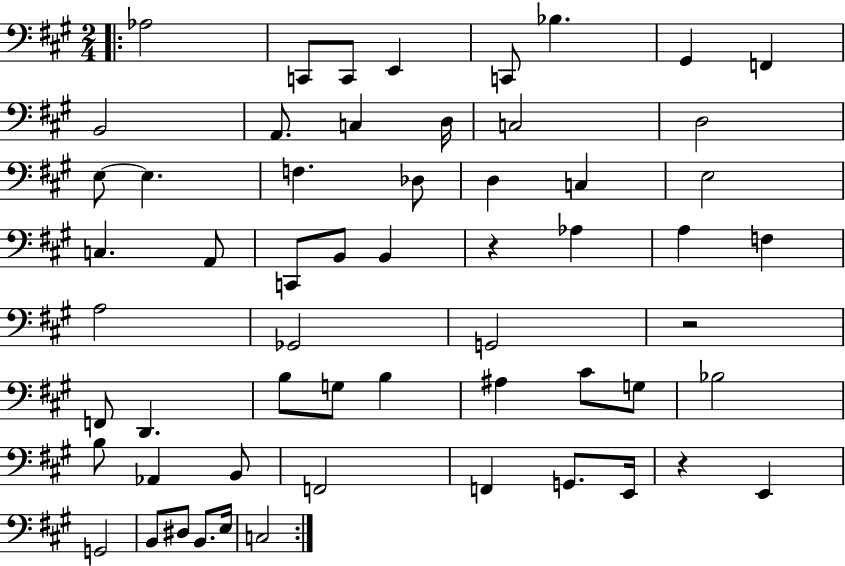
Ab3/h C2/e C2/e E2/q C2/e Bb3/q. G#2/q F2/q B2/h A2/e. C3/q D3/s C3/h D3/h E3/e E3/q. F3/q. Db3/e D3/q C3/q E3/h C3/q. A2/e C2/e B2/e B2/q R/q Ab3/q A3/q F3/q A3/h Gb2/h G2/h R/h F2/e D2/q. B3/e G3/e B3/q A#3/q C#4/e G3/e Bb3/h B3/e Ab2/q B2/e F2/h F2/q G2/e. E2/s R/q E2/q G2/h B2/e D#3/e B2/e. E3/s C3/h